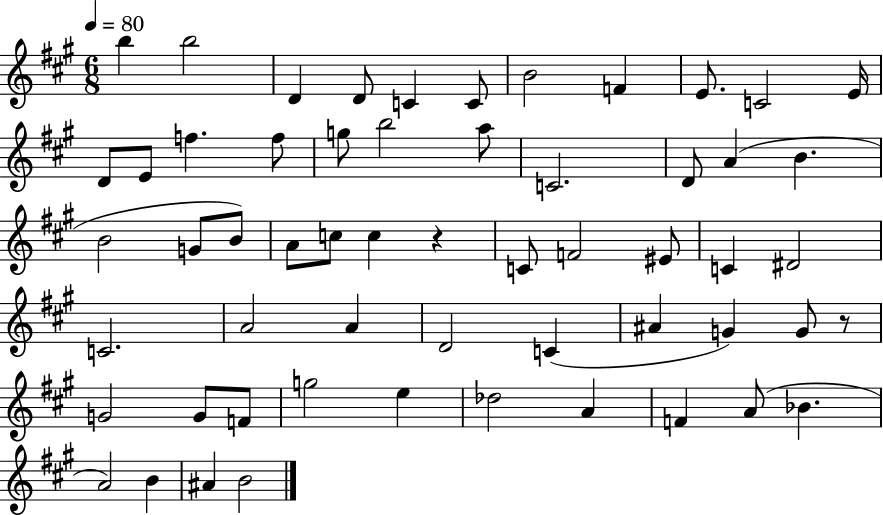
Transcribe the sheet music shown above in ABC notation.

X:1
T:
M:6/8
L:1/8
Q:1/4=80
K:A
b2 b4 | D2 D =C2 =C | B4 =F2 | E3/2 =C4 E/2 |
D E =f3 =f | =g b4 a | =C6 | D (A2 B3 |
B4 =G B) | A =c =c2 z2 | =C =F4 ^E | =C2 ^D4 |
=C6 | A4 A2 | D4 (=C2 | ^A2 =G2) =G z |
=G4 =G =F | =g4 e2 | _d4 A2 | =F2 (A _B3 |
A4) B2 | ^A2 B4 |]